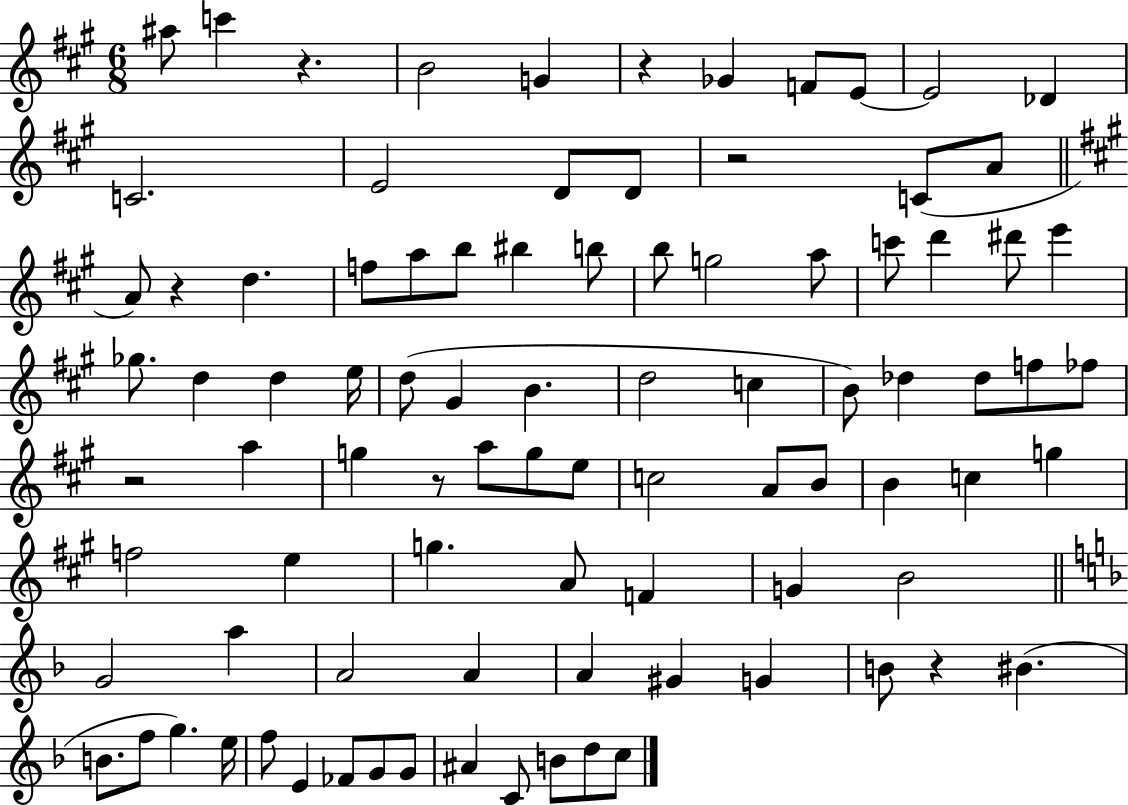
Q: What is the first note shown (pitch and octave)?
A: A#5